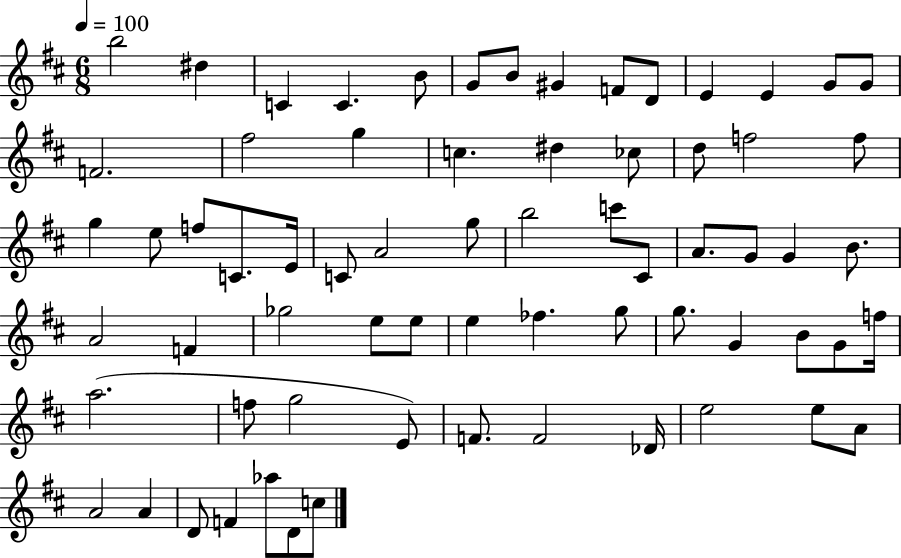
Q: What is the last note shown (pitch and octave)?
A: C5